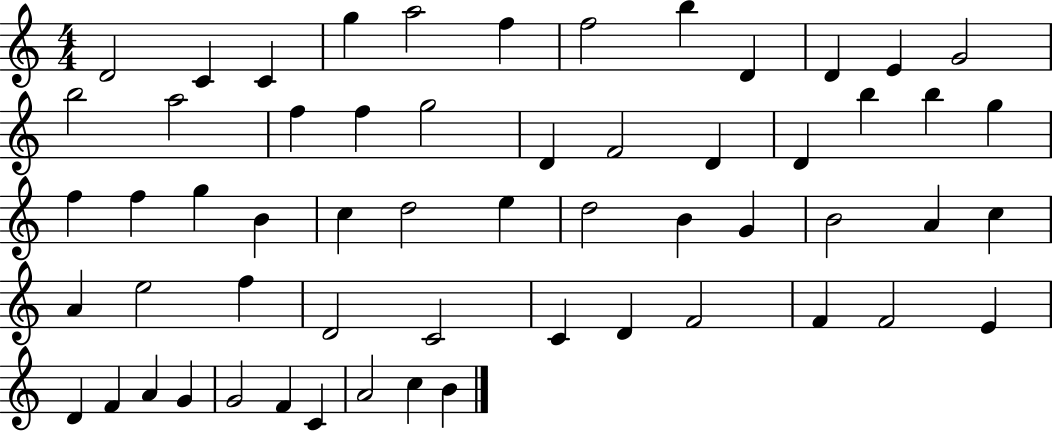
{
  \clef treble
  \numericTimeSignature
  \time 4/4
  \key c \major
  d'2 c'4 c'4 | g''4 a''2 f''4 | f''2 b''4 d'4 | d'4 e'4 g'2 | \break b''2 a''2 | f''4 f''4 g''2 | d'4 f'2 d'4 | d'4 b''4 b''4 g''4 | \break f''4 f''4 g''4 b'4 | c''4 d''2 e''4 | d''2 b'4 g'4 | b'2 a'4 c''4 | \break a'4 e''2 f''4 | d'2 c'2 | c'4 d'4 f'2 | f'4 f'2 e'4 | \break d'4 f'4 a'4 g'4 | g'2 f'4 c'4 | a'2 c''4 b'4 | \bar "|."
}